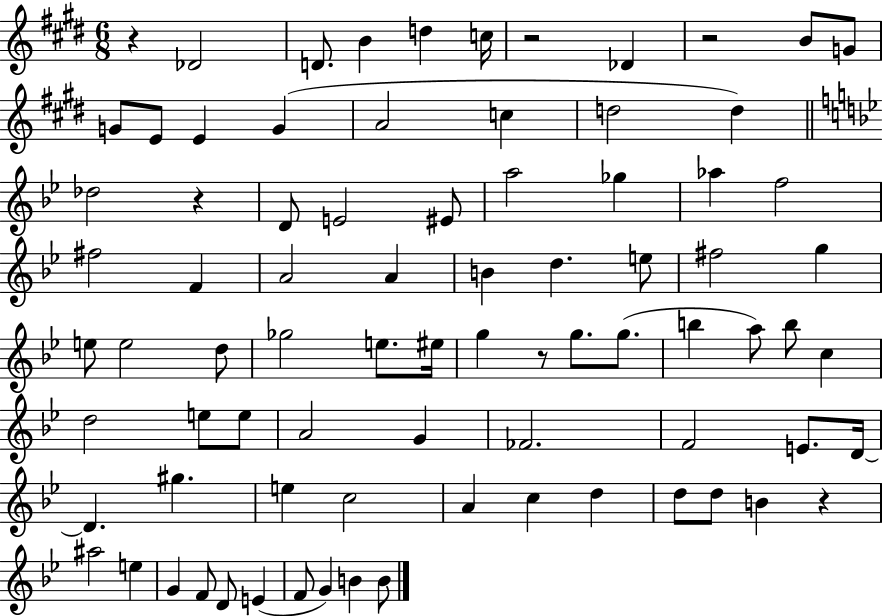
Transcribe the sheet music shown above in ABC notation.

X:1
T:
M:6/8
L:1/8
K:E
z2 _D4 | =D3/2 B2 =d2 =c/2 | z4 _D2 | z4 B =G |
=G E E2 (=G2 | A4 =c2 | =d4 =d2) ||
K:Gm
_d4 z2 | D =E4 ^E | a4 _g2 | _a2 f4 |
^f4 =F2 | A4 A2 | =B2 d3 =e | ^f4 g2 |
=e =e4 d | _g4 =e3/2 ^e/2 | g2 z g3/2 (g3/2 | =b2 a) =b c2 |
d4 =e =e | A4 G2 | _F6 | F4 =E3/2 D/2- |
D3 ^g3 | =e2 c4 | A2 c2 d2 | d d =B2 z2 |
^a4 =e2 | G2 F D (=E2 | F G2) =B2 =B |]